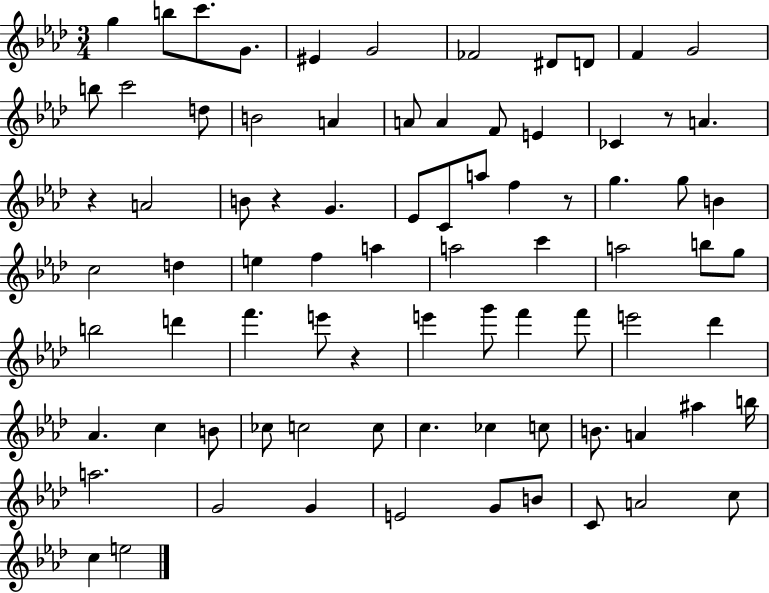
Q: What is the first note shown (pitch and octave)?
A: G5